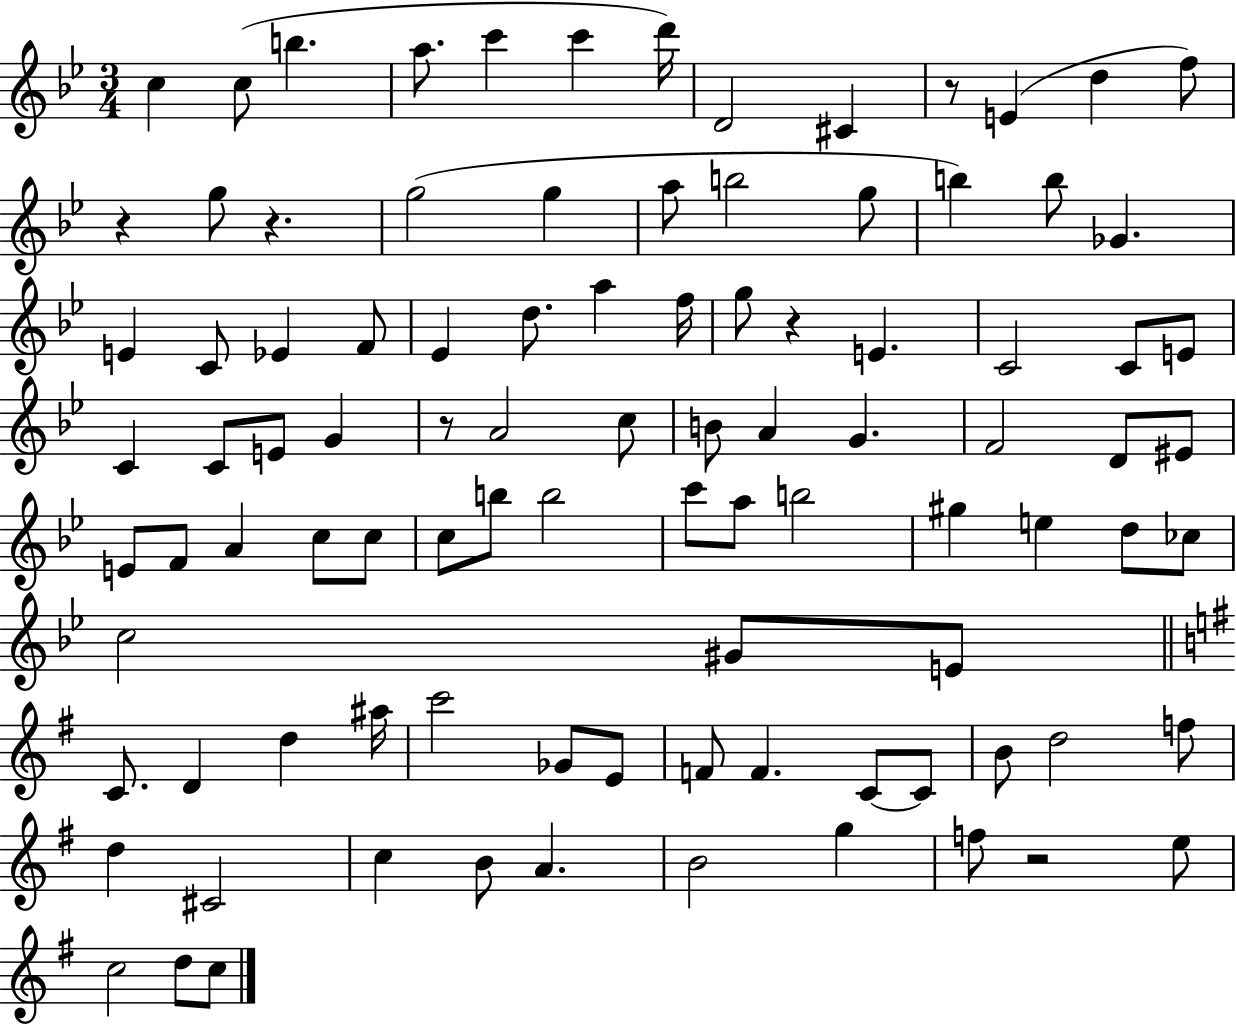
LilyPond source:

{
  \clef treble
  \numericTimeSignature
  \time 3/4
  \key bes \major
  c''4 c''8( b''4. | a''8. c'''4 c'''4 d'''16) | d'2 cis'4 | r8 e'4( d''4 f''8) | \break r4 g''8 r4. | g''2( g''4 | a''8 b''2 g''8 | b''4) b''8 ges'4. | \break e'4 c'8 ees'4 f'8 | ees'4 d''8. a''4 f''16 | g''8 r4 e'4. | c'2 c'8 e'8 | \break c'4 c'8 e'8 g'4 | r8 a'2 c''8 | b'8 a'4 g'4. | f'2 d'8 eis'8 | \break e'8 f'8 a'4 c''8 c''8 | c''8 b''8 b''2 | c'''8 a''8 b''2 | gis''4 e''4 d''8 ces''8 | \break c''2 gis'8 e'8 | \bar "||" \break \key e \minor c'8. d'4 d''4 ais''16 | c'''2 ges'8 e'8 | f'8 f'4. c'8~ c'8 | b'8 d''2 f''8 | \break d''4 cis'2 | c''4 b'8 a'4. | b'2 g''4 | f''8 r2 e''8 | \break c''2 d''8 c''8 | \bar "|."
}